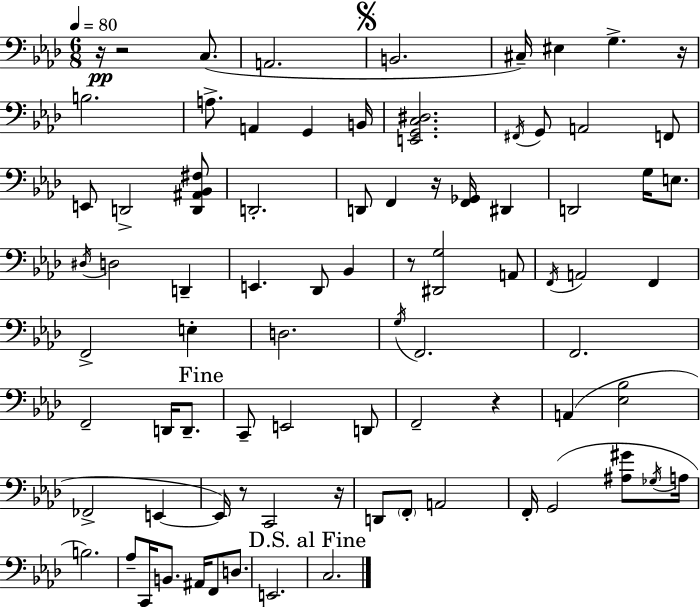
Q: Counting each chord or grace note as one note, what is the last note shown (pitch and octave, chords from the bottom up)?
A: C3